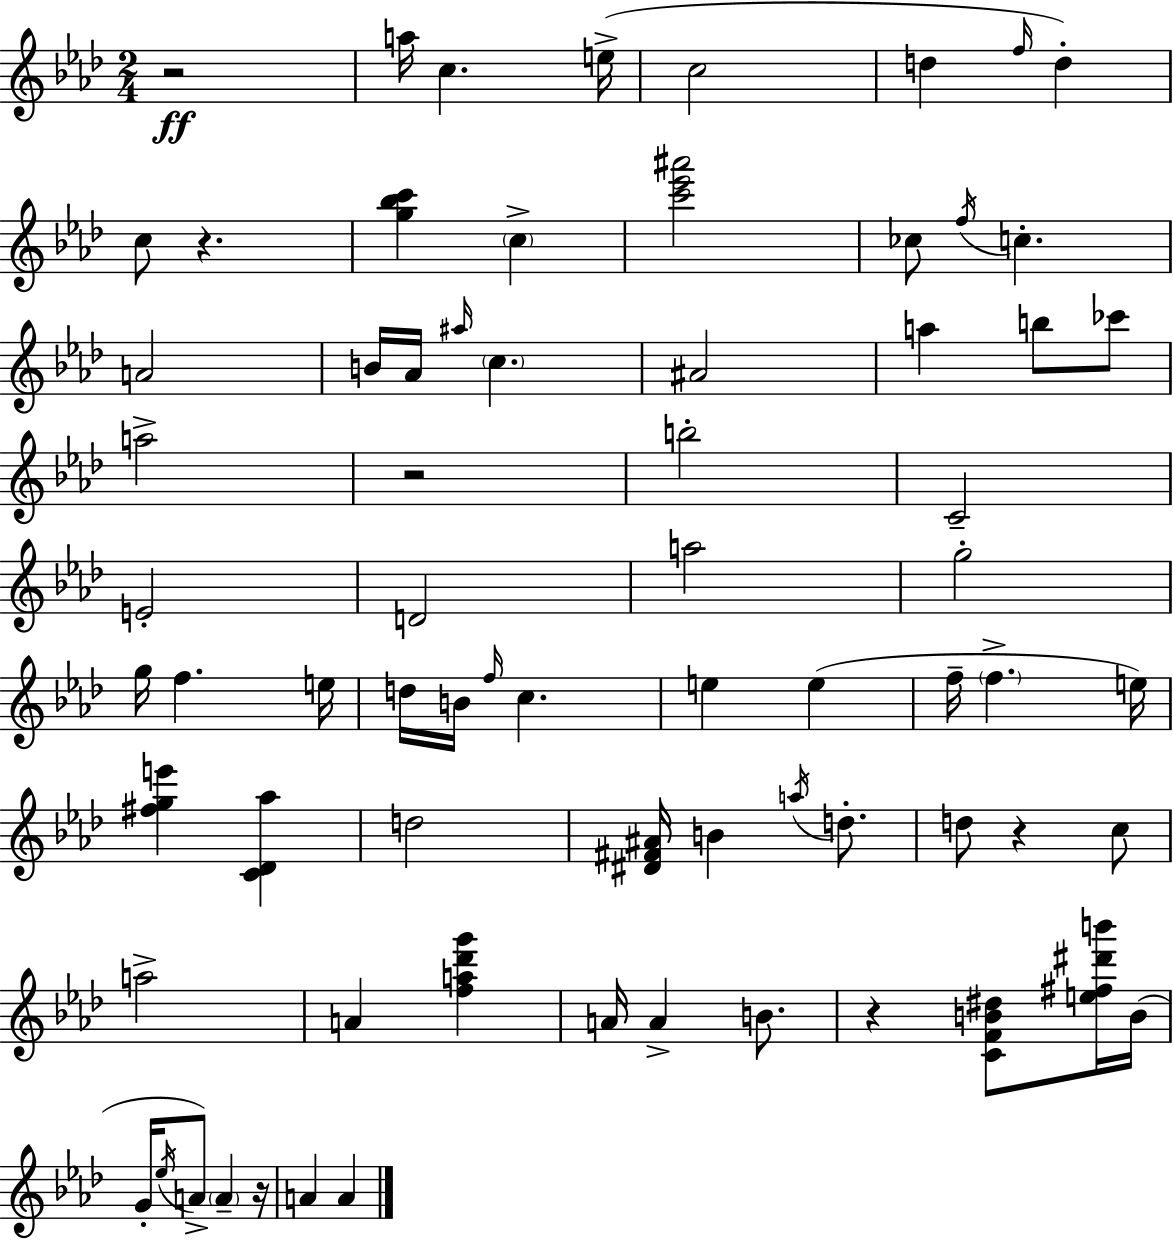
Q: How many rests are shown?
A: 6